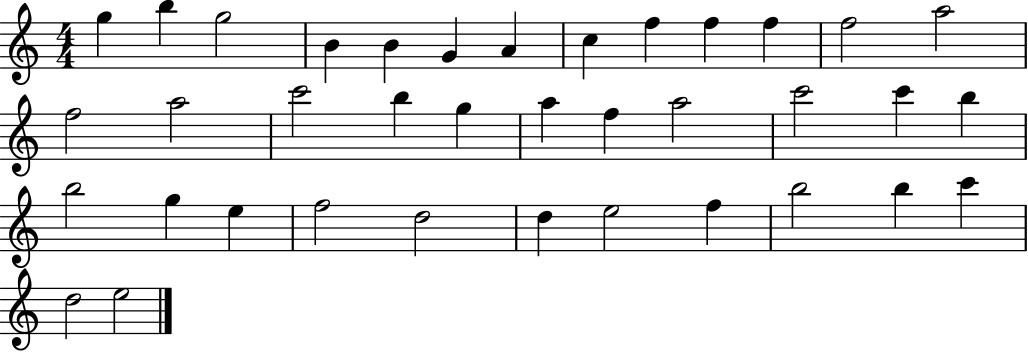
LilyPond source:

{
  \clef treble
  \numericTimeSignature
  \time 4/4
  \key c \major
  g''4 b''4 g''2 | b'4 b'4 g'4 a'4 | c''4 f''4 f''4 f''4 | f''2 a''2 | \break f''2 a''2 | c'''2 b''4 g''4 | a''4 f''4 a''2 | c'''2 c'''4 b''4 | \break b''2 g''4 e''4 | f''2 d''2 | d''4 e''2 f''4 | b''2 b''4 c'''4 | \break d''2 e''2 | \bar "|."
}